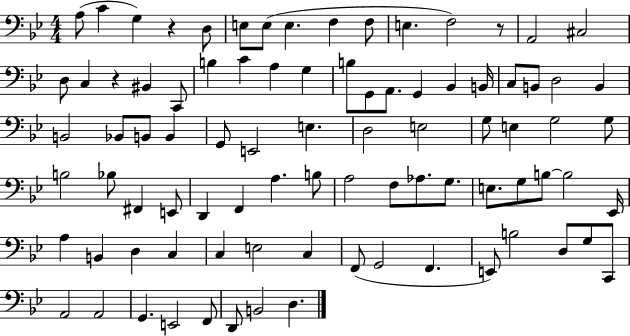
X:1
T:
M:4/4
L:1/8
K:Bb clef=bass
(A, C2 G,2) z2 D, | =E, (=E, =E,3 F,2 F, | =E,3 F,4) z | A,,4 ^C,4 |
D, C,2 z2 ^B,,2 C,, | =B,2 C2 A,2 G,2 | =B, G,, A,,3/2 G,,2 _B,,2 =B,,/2 | C, =B,, D,4 =B,,2 |
=B,,4 _B,, =B,, =B,,2 | G,, =E,,4 =E,3 | D,4 =E,4 | G, =E,2 G,4 G, |
=B,4 _B, ^F,,2 =E,, | D,,2 F,,2 A,3 =B, | A,4 F, _A,3/2 G,3/2 | =E,3/2 G, =B,- =B,4 _E,,/2 |
A,2 =B,,2 D,2 C,2 | C,2 =E,4 C,2 | (F,, G,,4 F,,3 | =E,,) =B,4 D, G, C,, |
A,,4 A,,4 | G,,3 =E,,4 F,, | D,, =B,,4 D,3 |]